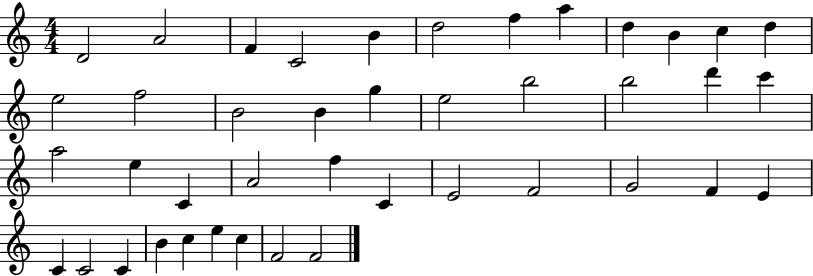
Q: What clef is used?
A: treble